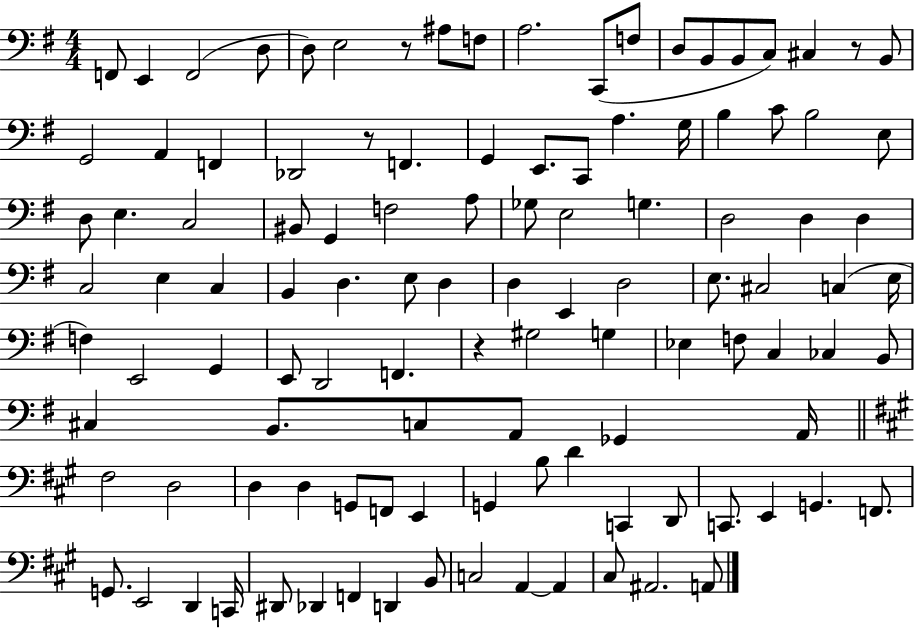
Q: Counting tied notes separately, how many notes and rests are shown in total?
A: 112